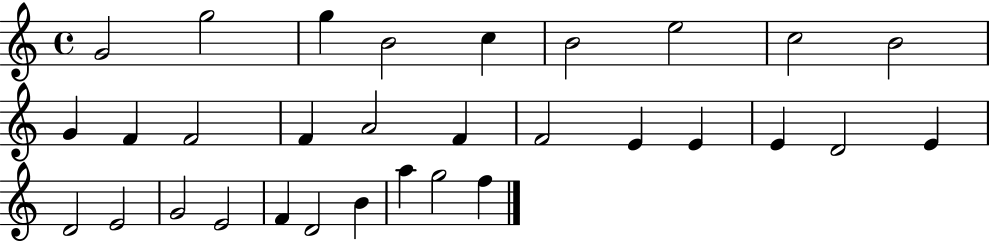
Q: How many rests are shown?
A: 0